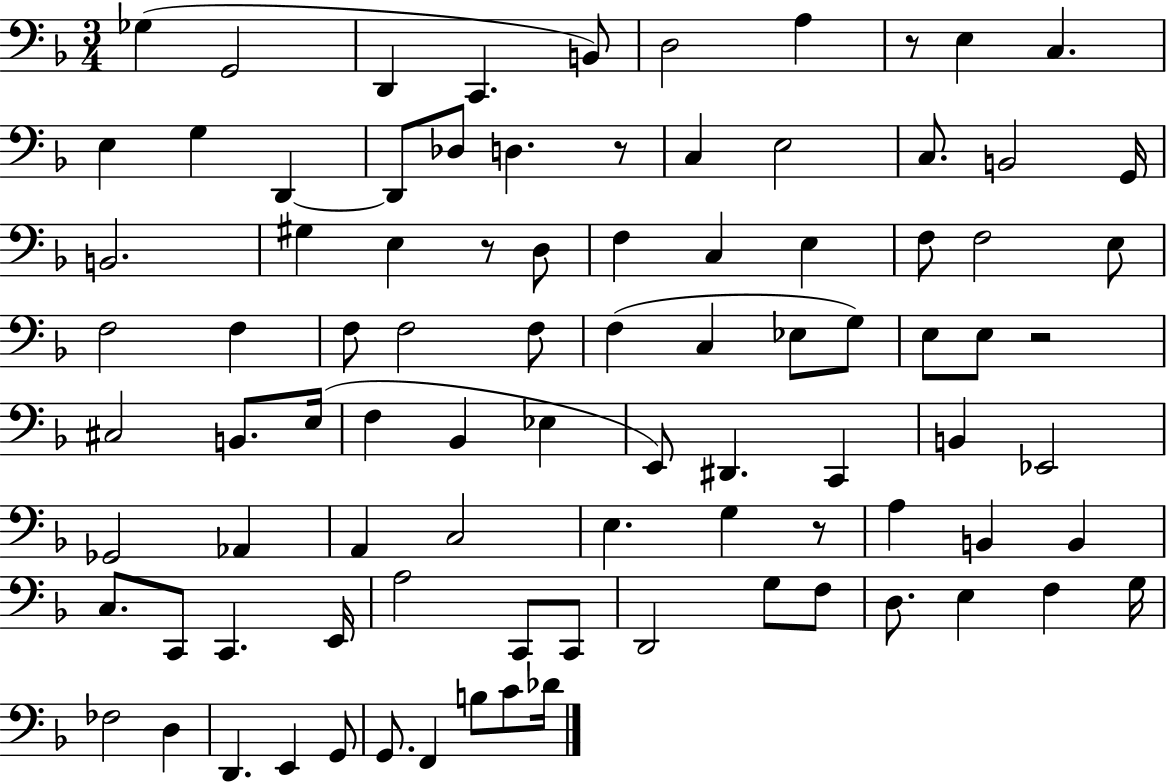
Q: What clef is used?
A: bass